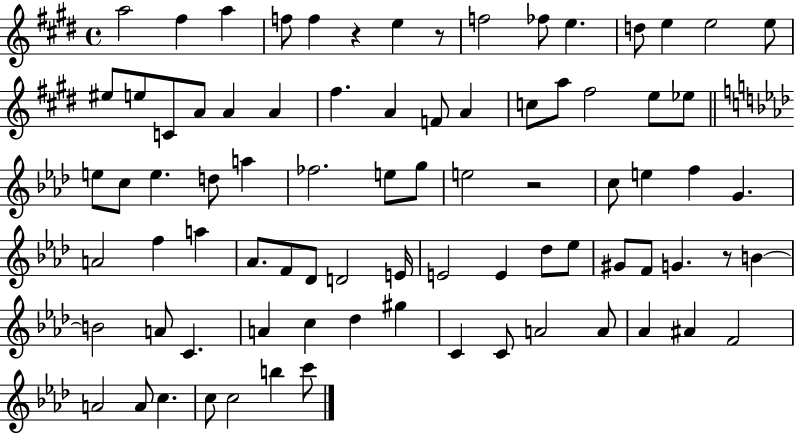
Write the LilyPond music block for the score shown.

{
  \clef treble
  \time 4/4
  \defaultTimeSignature
  \key e \major
  a''2 fis''4 a''4 | f''8 f''4 r4 e''4 r8 | f''2 fes''8 e''4. | d''8 e''4 e''2 e''8 | \break eis''8 e''8 c'8 a'8 a'4 a'4 | fis''4. a'4 f'8 a'4 | c''8 a''8 fis''2 e''8 ees''8 | \bar "||" \break \key aes \major e''8 c''8 e''4. d''8 a''4 | fes''2. e''8 g''8 | e''2 r2 | c''8 e''4 f''4 g'4. | \break a'2 f''4 a''4 | aes'8. f'8 des'8 d'2 e'16 | e'2 e'4 des''8 ees''8 | gis'8 f'8 g'4. r8 b'4~ | \break b'2 a'8 c'4. | a'4 c''4 des''4 gis''4 | c'4 c'8 a'2 a'8 | aes'4 ais'4 f'2 | \break a'2 a'8 c''4. | c''8 c''2 b''4 c'''8 | \bar "|."
}